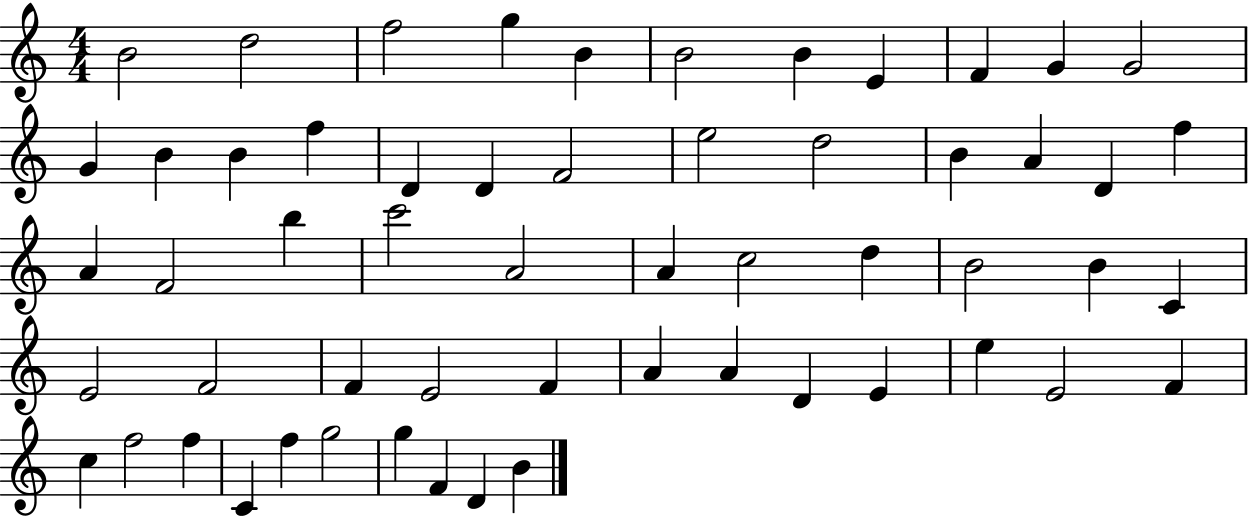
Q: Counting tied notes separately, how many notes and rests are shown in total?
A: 57